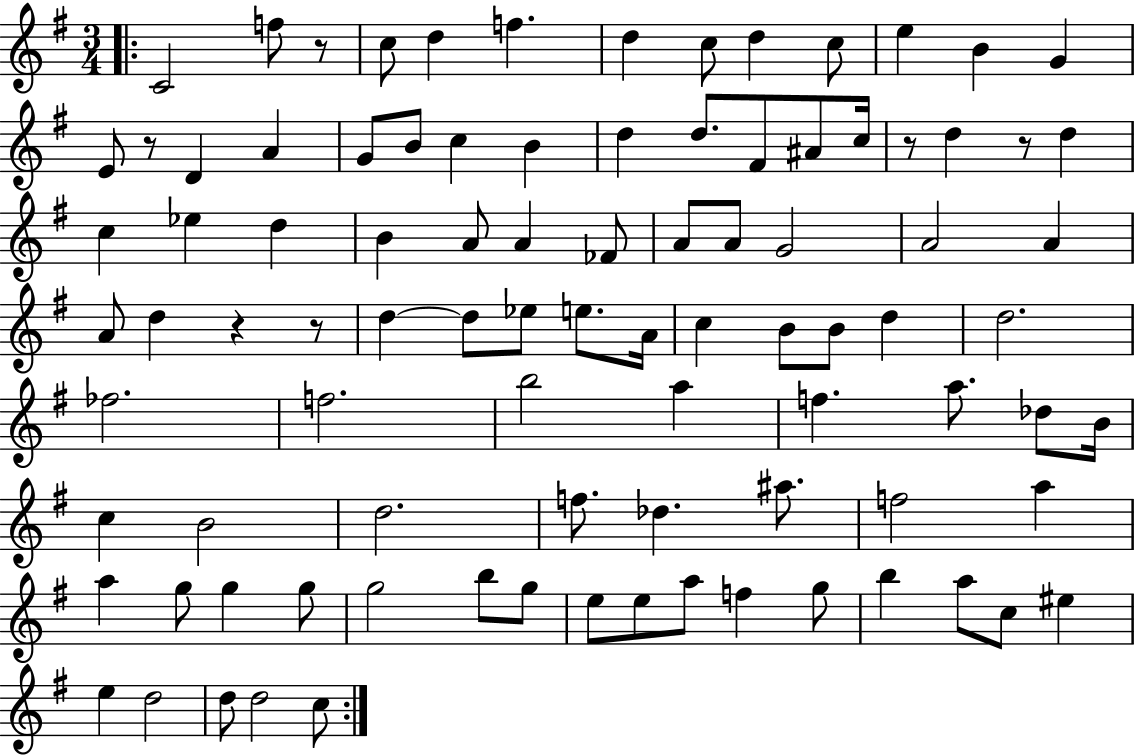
{
  \clef treble
  \numericTimeSignature
  \time 3/4
  \key g \major
  \repeat volta 2 { \bar ".|:" c'2 f''8 r8 | c''8 d''4 f''4. | d''4 c''8 d''4 c''8 | e''4 b'4 g'4 | \break e'8 r8 d'4 a'4 | g'8 b'8 c''4 b'4 | d''4 d''8. fis'8 ais'8 c''16 | r8 d''4 r8 d''4 | \break c''4 ees''4 d''4 | b'4 a'8 a'4 fes'8 | a'8 a'8 g'2 | a'2 a'4 | \break a'8 d''4 r4 r8 | d''4~ d''8 ees''8 e''8. a'16 | c''4 b'8 b'8 d''4 | d''2. | \break fes''2. | f''2. | b''2 a''4 | f''4. a''8. des''8 b'16 | \break c''4 b'2 | d''2. | f''8. des''4. ais''8. | f''2 a''4 | \break a''4 g''8 g''4 g''8 | g''2 b''8 g''8 | e''8 e''8 a''8 f''4 g''8 | b''4 a''8 c''8 eis''4 | \break e''4 d''2 | d''8 d''2 c''8 | }
}